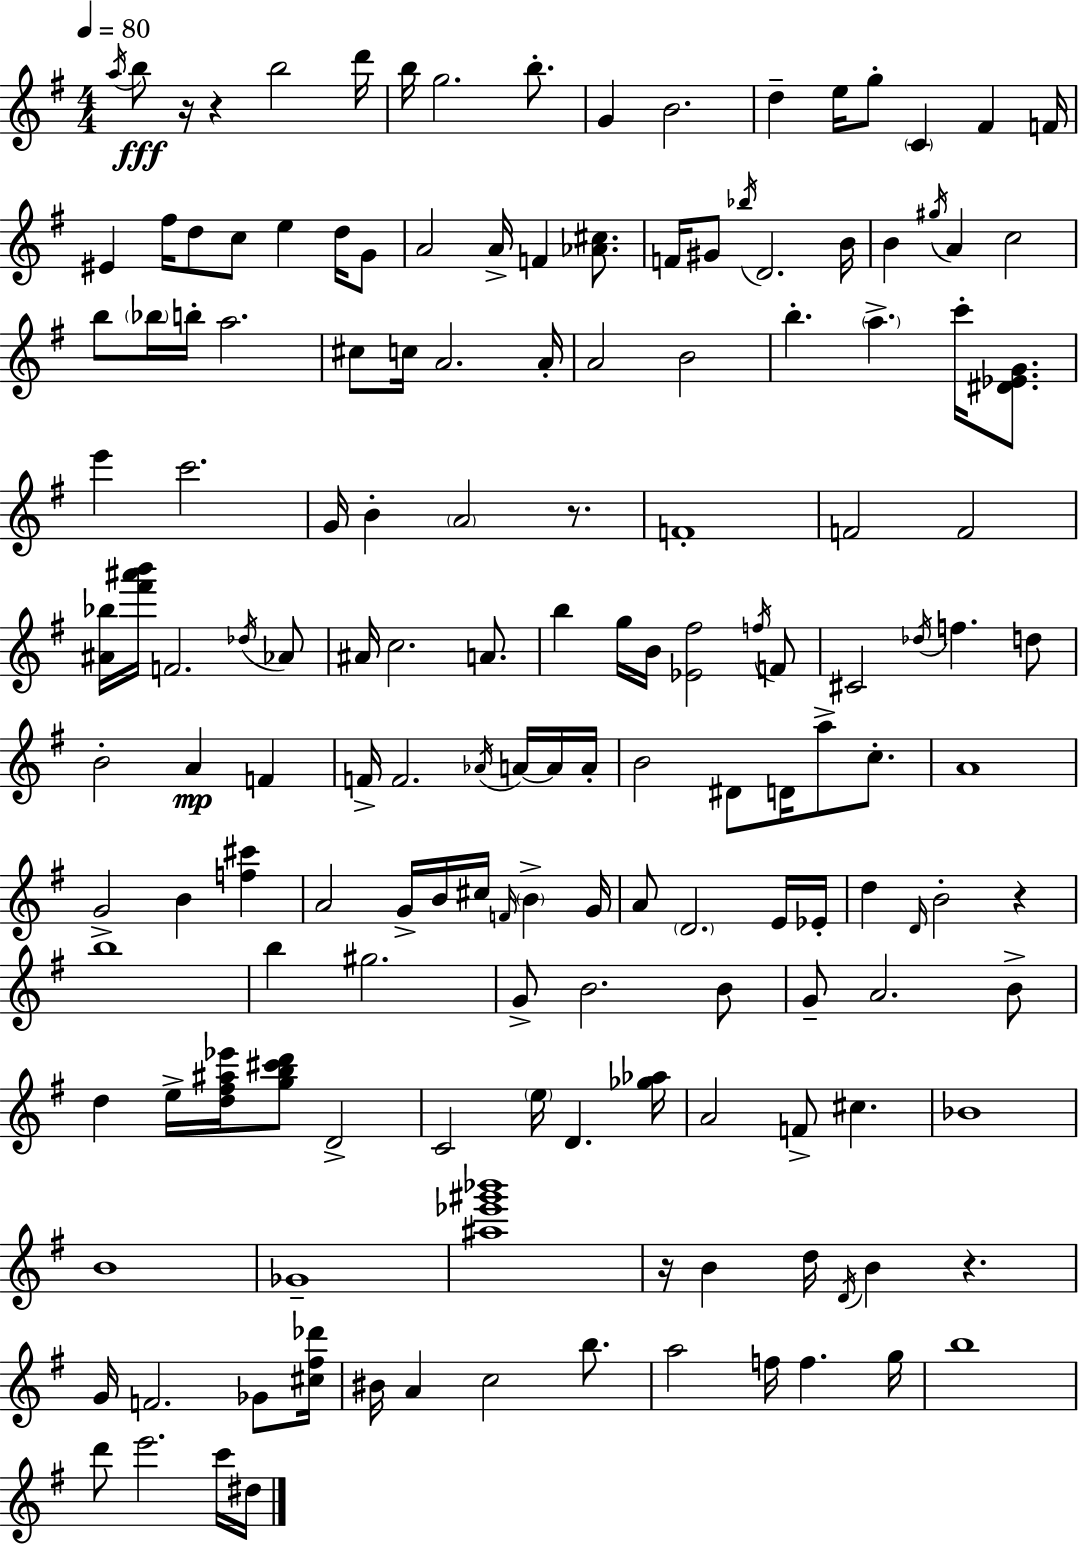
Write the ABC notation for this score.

X:1
T:
M:4/4
L:1/8
Q:1/4=80
K:G
{/a/2} !fff!b z/2 z2 b4 d'/2 | b/2 g6 .b3/2 | G2 B6 | !tenuto!d2 e/2 .g C2 F2 =F/2 |
^E2 f/2 d c =e2 d/2 G | A4 !accent!A/2 =F2 [_A^c]3/2 | =F/2 ^G {/_b/2} D6 =B/2 | B2 {/^g/2} A2 c4 |
b _b/2 .=b/2 a6 | ^c =c/2 A6 .A/2 | A4 B4 | .b3 !accent!a3 .c'/2 [^D_EG]3/2 |
e'2 c'6 | G/2 .B2 A4 z3/2 | .=F8 | =F4 =F4 |
[^A_b]/2 [f'^a'=b']/2 =F6 {/_d/2} _A | ^A/2 c6 =A3/2 | b2 g/2 B/2 [_Ef]4 {/=f/2} =F | ^C4 {/_d/2} =f3 =d |
.B4 !mp!A2 =F2 | !accent!=F/2 =F6 {/_A/2} =A/2- =A/2 .=A/2 | B4 ^D =D/2 !accent!a .c3/2 | A8 |
!accent!G4 B2 [=f^c']2 | A4 !accent!G/2 B/2 ^c/2 {=F/2} !accent!B2 G/2 | A D6 E/2 ._E/2 | d2 {D/2} .B4 z2 |
b8 | b2 ^g6 | !accent!G B6 B | !tenuto!G A6 !accent!B |
d2 !accent!e/2 [df^a_e']/2 [gb^c'd'] !accent!D4 | C4 e/2 D3 [_g_a]/2 | A4 !accent!=F ^c3 | _B8 |
B8 | !tenuto!_G8 | [^a_e'^g'_b']8 | z/2 B2 d/2 {/D/2} B2 z3 |
G/2 =F6 _G [^c^f_d']/2 | ^B/2 A2 c4 =b3/2 | a4 =f/2 =f3 g/2 | b8 |
d' e'6 c'/2 ^d/2 |]